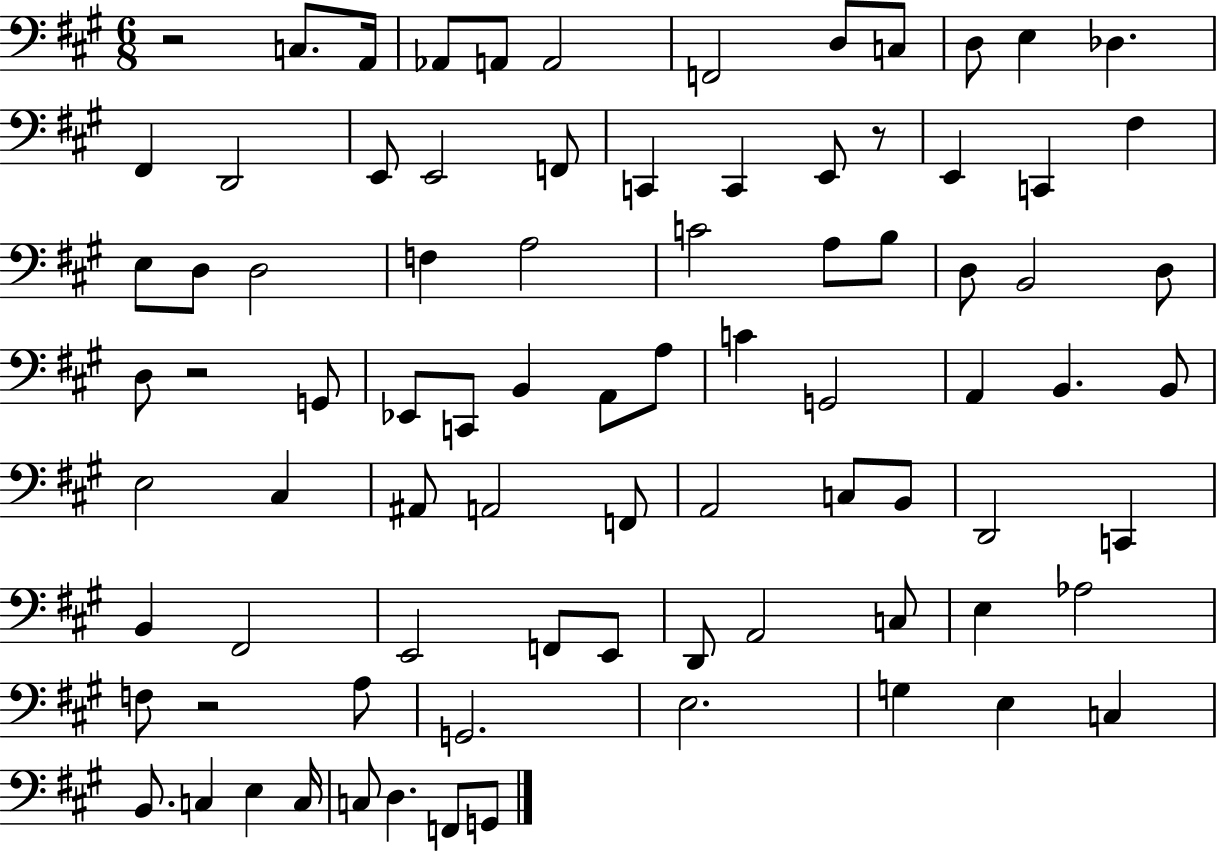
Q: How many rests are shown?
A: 4